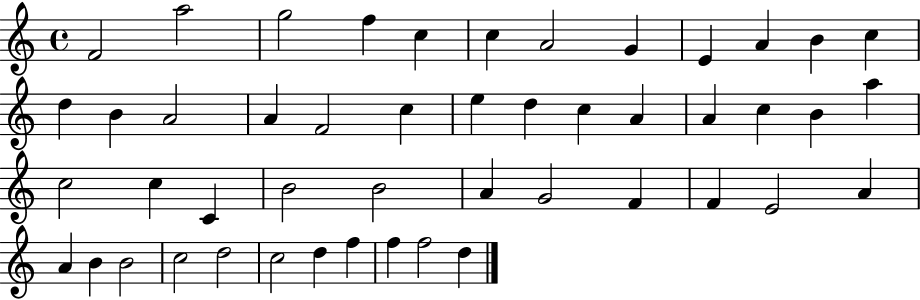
{
  \clef treble
  \time 4/4
  \defaultTimeSignature
  \key c \major
  f'2 a''2 | g''2 f''4 c''4 | c''4 a'2 g'4 | e'4 a'4 b'4 c''4 | \break d''4 b'4 a'2 | a'4 f'2 c''4 | e''4 d''4 c''4 a'4 | a'4 c''4 b'4 a''4 | \break c''2 c''4 c'4 | b'2 b'2 | a'4 g'2 f'4 | f'4 e'2 a'4 | \break a'4 b'4 b'2 | c''2 d''2 | c''2 d''4 f''4 | f''4 f''2 d''4 | \break \bar "|."
}